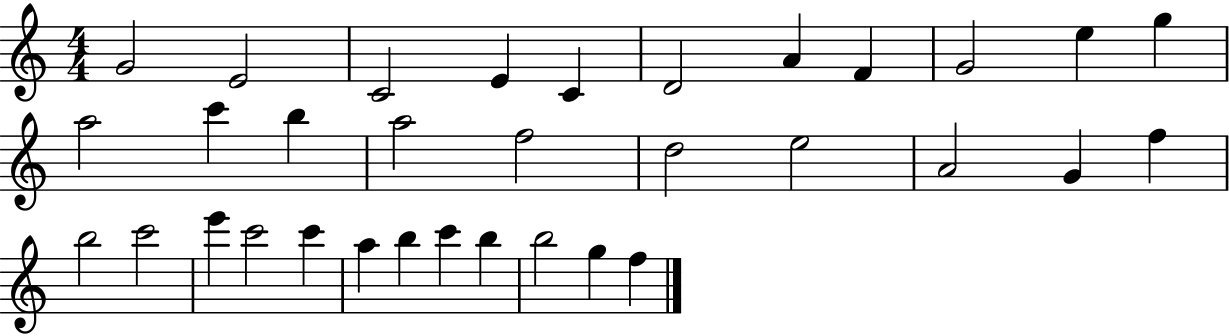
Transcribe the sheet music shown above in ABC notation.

X:1
T:
M:4/4
L:1/8
K:C
G4 E4 | C4 E2 C2 | D4 A2 F2 | G4 e2 g2 |
a4 c'2 b2 | a4 f4 | d4 e4 | A4 G2 f2 |
b4 c'4 | e'2 c'4 c'2 | a2 b2 c'2 b2 | b4 g2 f2 |]